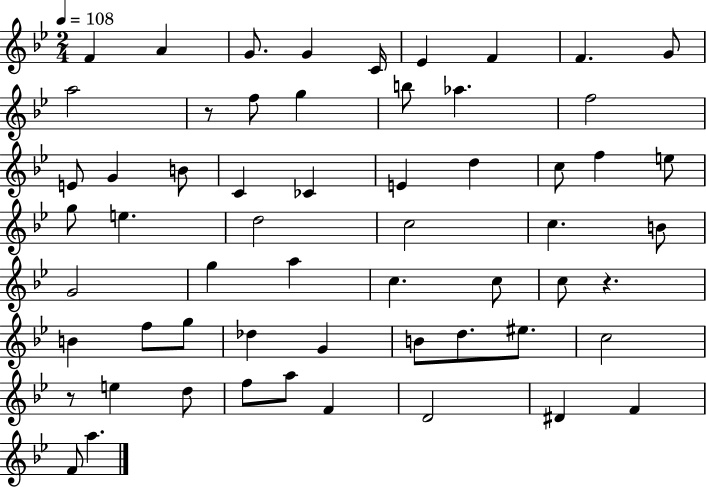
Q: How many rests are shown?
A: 3